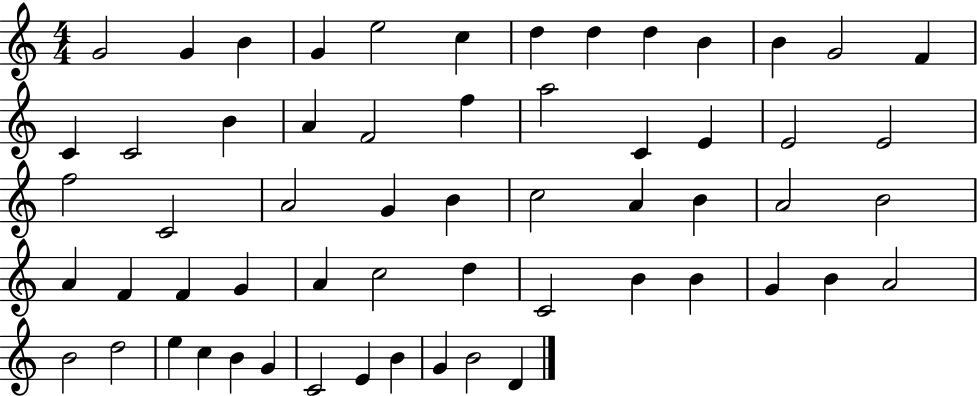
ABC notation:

X:1
T:
M:4/4
L:1/8
K:C
G4 G2 B2 | G2 e4 c2 | d2 d2 d2 B2 | B2 G4 F2 |
C2 C4 B2 | A2 F4 f2 | a4 C2 E2 | E4 E4 |
f4 C4 | A4 G2 B2 | c4 A2 B2 | A4 B4 |
A2 F2 F2 G2 | A2 c4 d2 | C4 B2 B2 | G2 B2 A4 |
B4 d4 | e2 c2 B2 G2 | C4 E2 B2 | G2 B4 D2 |]